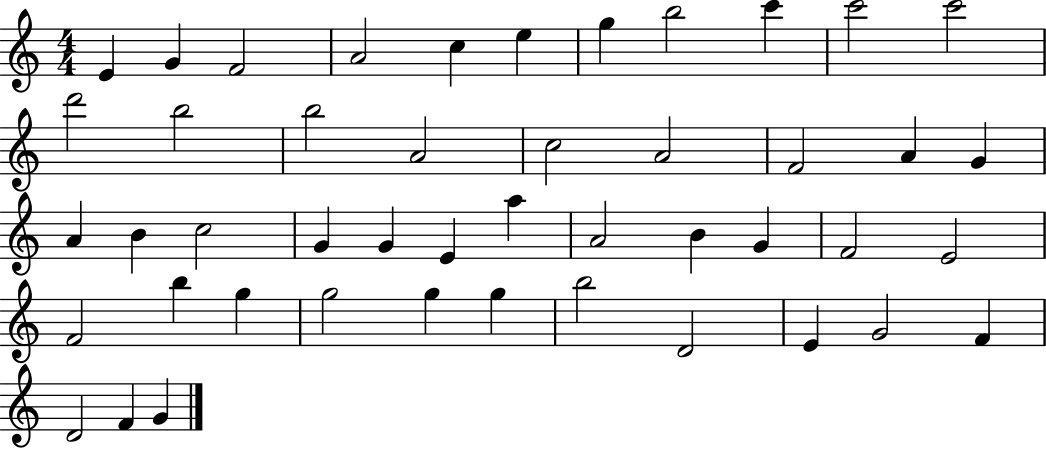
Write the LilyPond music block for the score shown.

{
  \clef treble
  \numericTimeSignature
  \time 4/4
  \key c \major
  e'4 g'4 f'2 | a'2 c''4 e''4 | g''4 b''2 c'''4 | c'''2 c'''2 | \break d'''2 b''2 | b''2 a'2 | c''2 a'2 | f'2 a'4 g'4 | \break a'4 b'4 c''2 | g'4 g'4 e'4 a''4 | a'2 b'4 g'4 | f'2 e'2 | \break f'2 b''4 g''4 | g''2 g''4 g''4 | b''2 d'2 | e'4 g'2 f'4 | \break d'2 f'4 g'4 | \bar "|."
}